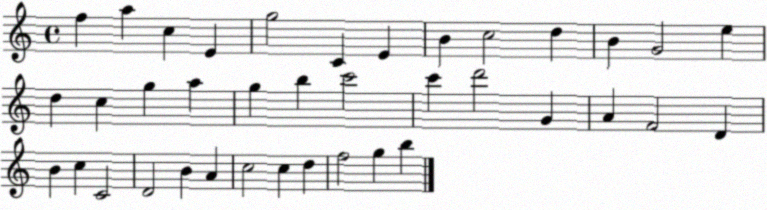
X:1
T:
M:C
L:1/8
K:C
f2 a2 c2 E2 | g4 C2 E2 | B2 c4 d2 | B2 G4 e2 |
d2 c2 g2 a2 | g2 b2 c'4 | c'2 d'4 G2 | A2 F4 D2 |
B2 c2 C4 | D4 B2 A2 | c4 c2 d2 | f4 g2 b2 |]